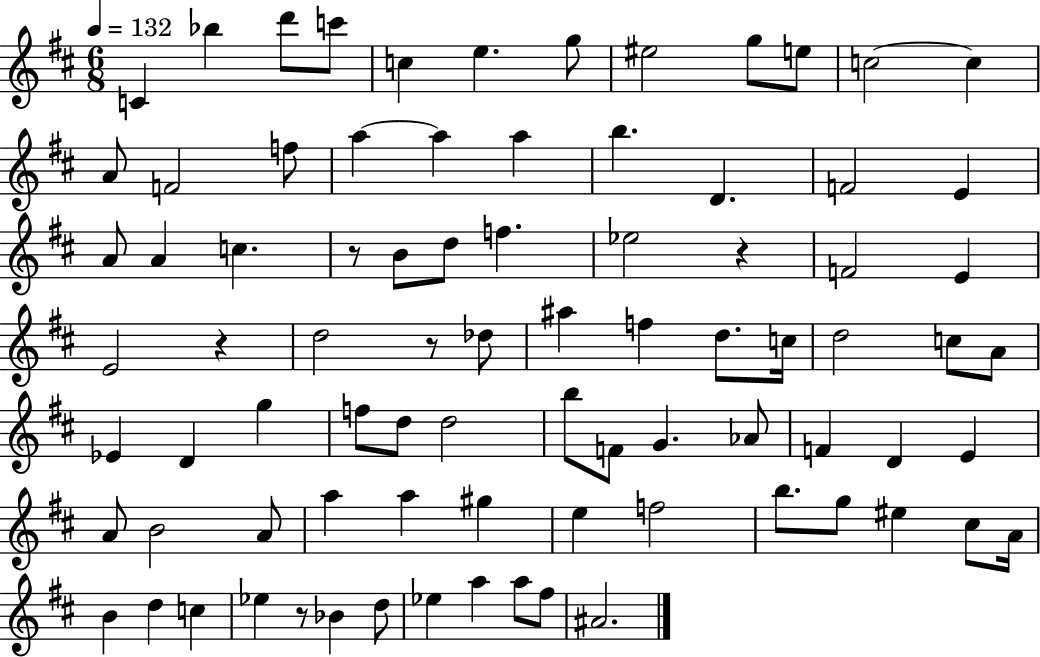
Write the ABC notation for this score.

X:1
T:
M:6/8
L:1/8
Q:1/4=132
K:D
=C2 _b2 d' =c' | =c2 e3 g | ^e4 g =e | =c4- =c2 |
A =F4 =f | a2- a2 a2 | b3 D3 | =F4 E2 |
A A2 =c3 | z B d =f3 | _e4 z2 | =F4 E2 |
E4 z2 | d4 z _d | ^a2 =f2 d3/2 =c/2 | d4 =c A |
_E2 D2 g2 | =f d d4 | b =F G3 _A | =F2 D2 E2 |
A B4 A | a2 a2 ^g2 | e2 =f4 | b3/2 g ^e2 c A/2 |
B2 d2 =c2 | _e2 z _B2 d | _e2 a2 a f | ^A6 |]